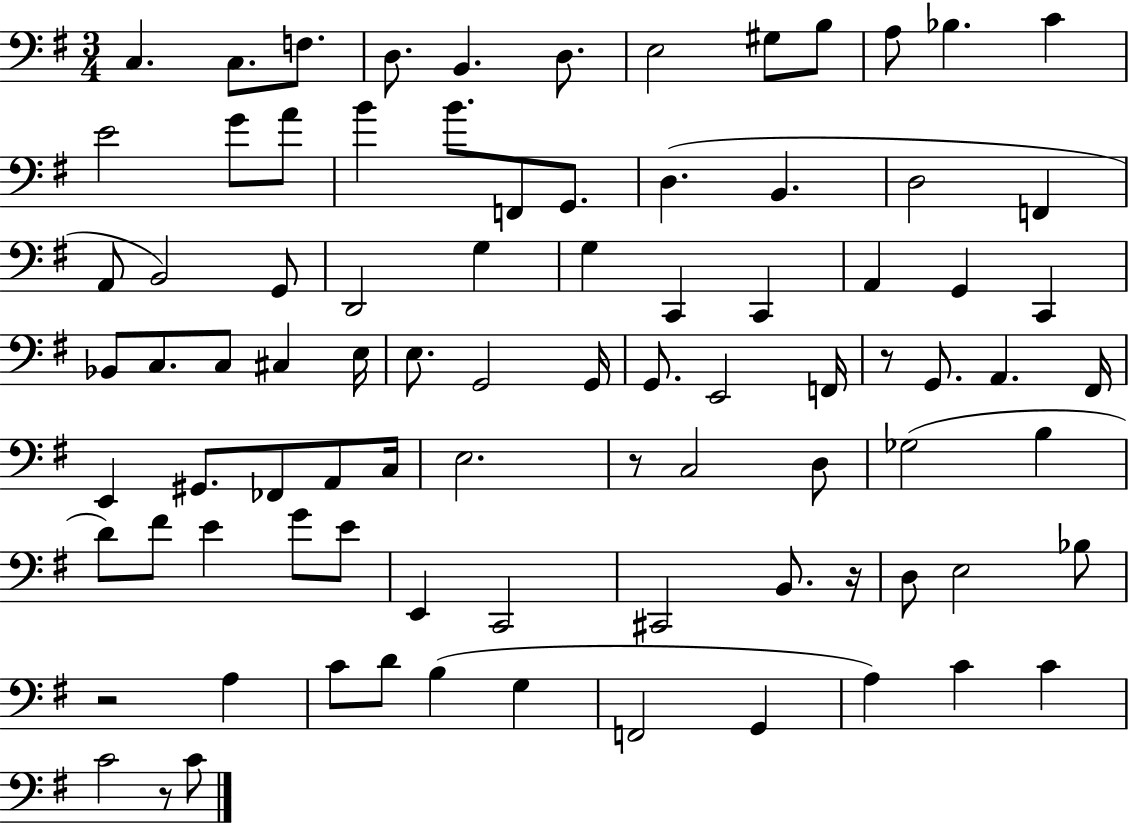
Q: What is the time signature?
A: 3/4